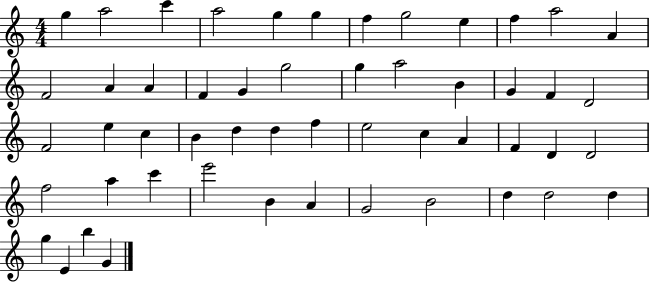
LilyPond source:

{
  \clef treble
  \numericTimeSignature
  \time 4/4
  \key c \major
  g''4 a''2 c'''4 | a''2 g''4 g''4 | f''4 g''2 e''4 | f''4 a''2 a'4 | \break f'2 a'4 a'4 | f'4 g'4 g''2 | g''4 a''2 b'4 | g'4 f'4 d'2 | \break f'2 e''4 c''4 | b'4 d''4 d''4 f''4 | e''2 c''4 a'4 | f'4 d'4 d'2 | \break f''2 a''4 c'''4 | e'''2 b'4 a'4 | g'2 b'2 | d''4 d''2 d''4 | \break g''4 e'4 b''4 g'4 | \bar "|."
}